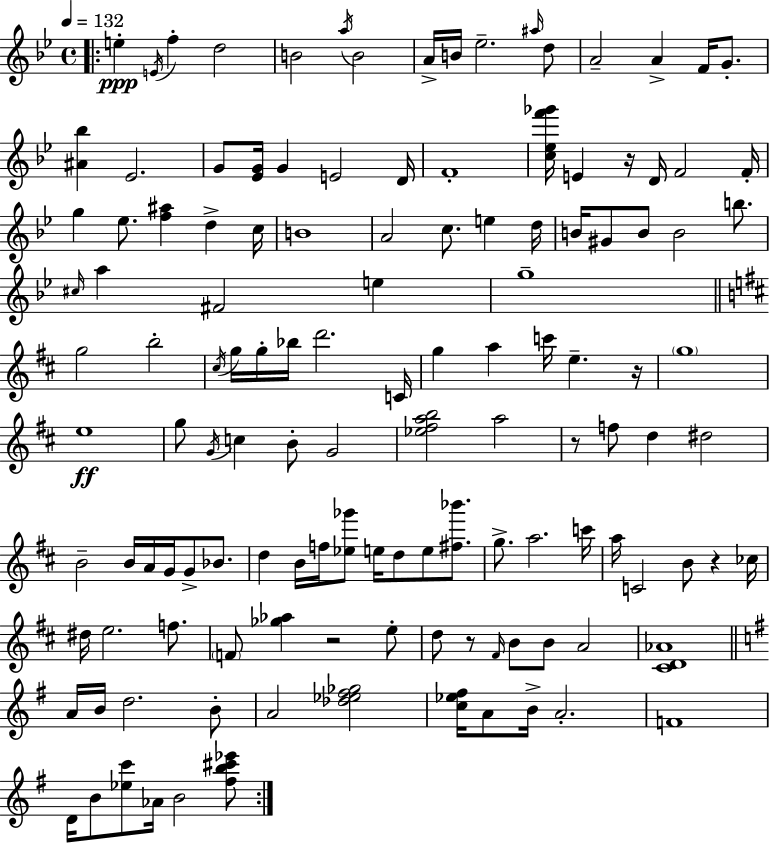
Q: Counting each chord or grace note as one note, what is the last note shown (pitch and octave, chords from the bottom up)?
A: [F#5,B5,C#6,Eb6]